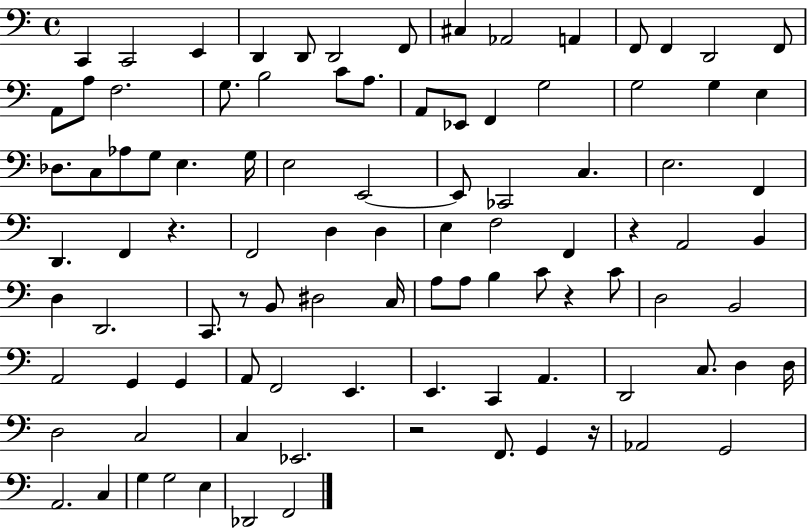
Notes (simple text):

C2/q C2/h E2/q D2/q D2/e D2/h F2/e C#3/q Ab2/h A2/q F2/e F2/q D2/h F2/e A2/e A3/e F3/h. G3/e. B3/h C4/e A3/e. A2/e Eb2/e F2/q G3/h G3/h G3/q E3/q Db3/e. C3/e Ab3/e G3/e E3/q. G3/s E3/h E2/h E2/e Cb2/h C3/q. E3/h. F2/q D2/q. F2/q R/q. F2/h D3/q D3/q E3/q F3/h F2/q R/q A2/h B2/q D3/q D2/h. C2/e. R/e B2/e D#3/h C3/s A3/e A3/e B3/q C4/e R/q C4/e D3/h B2/h A2/h G2/q G2/q A2/e F2/h E2/q. E2/q. C2/q A2/q. D2/h C3/e. D3/q D3/s D3/h C3/h C3/q Eb2/h. R/h F2/e. G2/q R/s Ab2/h G2/h A2/h. C3/q G3/q G3/h E3/q Db2/h F2/h